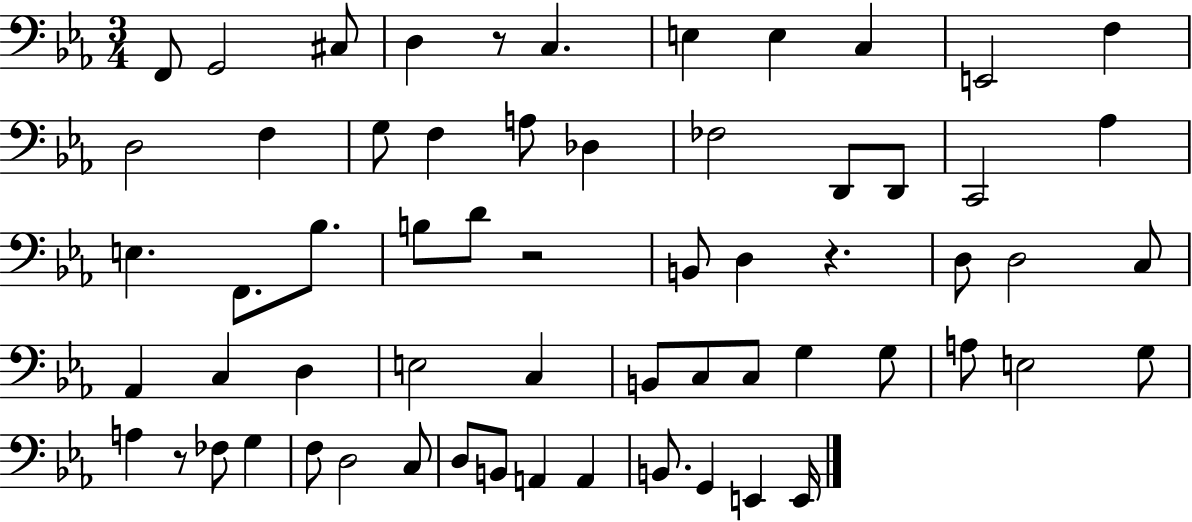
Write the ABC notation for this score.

X:1
T:
M:3/4
L:1/8
K:Eb clef=bass
F,, G,,4 ^C, | D,2 z C,3 | =E,2 =E,2 C,2 | =E,,4 F,2 |
D,4 F,2 | G, F,2 =A, _D,2 | _F,4 D,, D,, | C,,4 A,2 |
=E,3 F,,3/2 B,3/2 | =B, D z4 | =B,, D,2 z3 | D, D,4 C, |
A,,2 C,2 D,2 | =E,4 C,2 | =B,, C, C, G,2 G, | =A, =E,4 G, |
=A,2 z _F, G,2 | F, D,4 C, | D, =B,, =A,,2 =A,,2 | =B,,3/2 G,,2 =E,,2 =E,,/2 |]